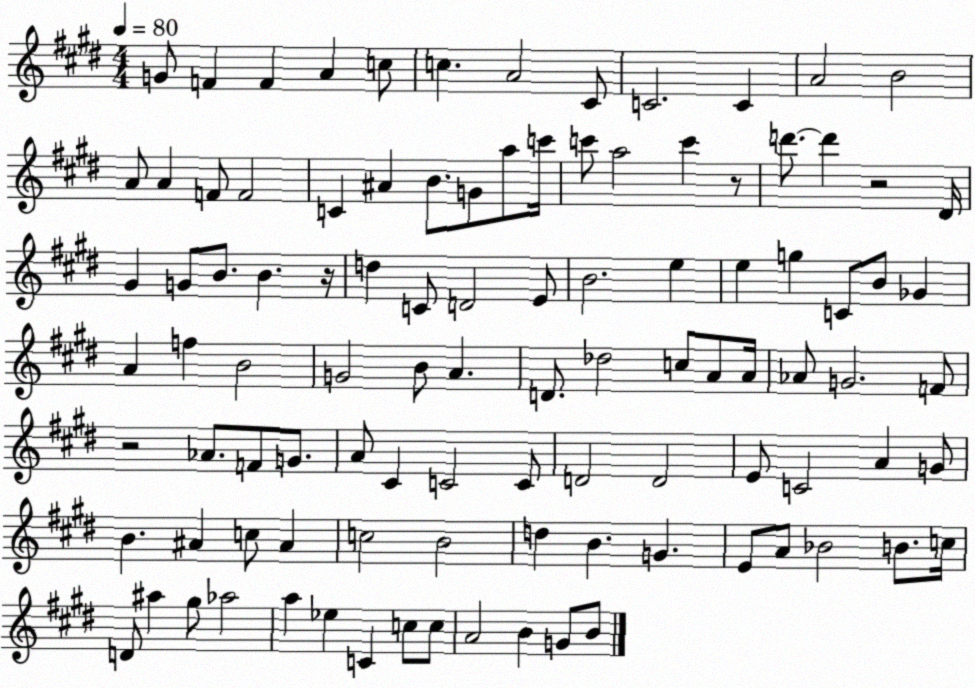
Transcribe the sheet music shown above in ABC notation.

X:1
T:
M:4/4
L:1/8
Q:1/4=80
K:E
=G =F2 =F2 A2 =c | =c3 A4 ^C | =C6 =C2 | A4 B4 |
A A2 =F =F4 | =C2 ^A2 B3/2 =G =a =c'/2 | =c' a4 =c'2 z | =d'3/2- =d'2 z4 ^D/2 |
G2 =G B3/2 B3 z/2 | =d2 =C =D4 E | B6 e2 | e2 =g2 =C B _G2 |
A2 =f2 B4 | =G4 B A3 | =D3/2 _d4 =c A A/2 | _A =G6 =F |
z4 _A3/2 =F =G3/2 | A C2 =C4 =C | =D4 =D4 | E =C4 A2 =G |
B3 ^A2 =c ^A2 | =c4 B4 | =d2 B3 =G3 | E A _B4 =B3/2 =c/2 |
=D ^a2 g _a4 | a2 _e2 =C2 =c =c | A4 B2 =G B |]